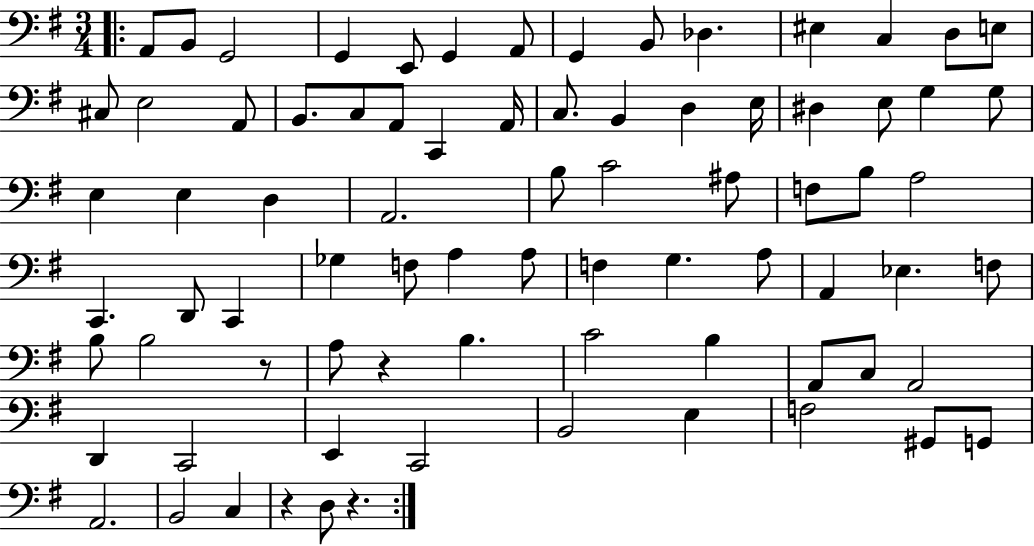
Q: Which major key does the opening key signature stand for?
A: G major